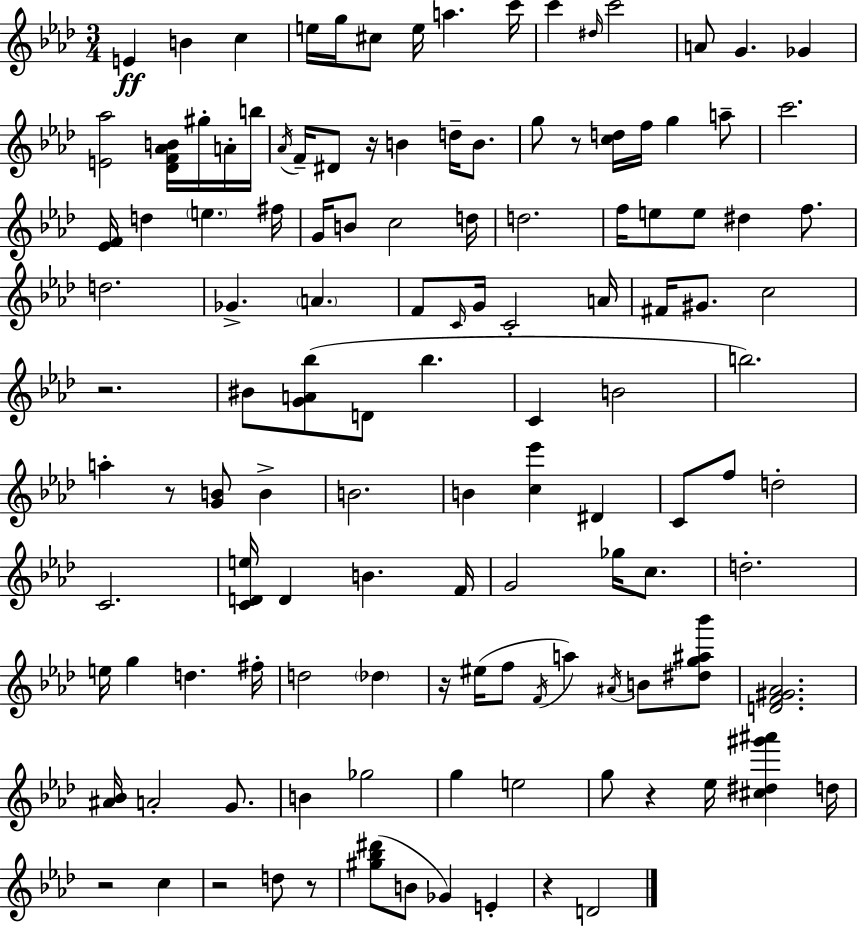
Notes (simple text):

E4/q B4/q C5/q E5/s G5/s C#5/e E5/s A5/q. C6/s C6/q {D#5/s} C6/h A4/e G4/q. Gb4/q [E4,Ab5]/h [Db4,F4,Ab4,B4]/s G#5/s A4/s B5/s {Ab4/s} F4/s D#4/e R/s B4/q D5/s B4/e. G5/e R/e [C5,D5]/s F5/s G5/q A5/e C6/h. [Eb4,F4]/s D5/q E5/q. F#5/s G4/s B4/e C5/h D5/s D5/h. F5/s E5/e E5/e D#5/q F5/e. D5/h. Gb4/q. A4/q. F4/e {C4/s} G4/s C4/h A4/s F#4/s G#4/e. C5/h R/h. B#4/e [G4,A4,Bb5]/e D4/e Bb5/q. C4/q B4/h B5/h. A5/q R/e [G4,B4]/e B4/q B4/h. B4/q [C5,Eb6]/q D#4/q C4/e F5/e D5/h C4/h. [C4,D4,E5]/s D4/q B4/q. F4/s G4/h Gb5/s C5/e. D5/h. E5/s G5/q D5/q. F#5/s D5/h Db5/q R/s E#5/s F5/e {F4/s} A5/q {A#4/s} B4/e [D#5,G5,A#5,Bb6]/e [D4,F4,G#4,Ab4]/h. [A#4,Bb4]/s A4/h G4/e. B4/q Gb5/h G5/q E5/h G5/e R/q Eb5/s [C#5,D#5,G#6,A#6]/q D5/s R/h C5/q R/h D5/e R/e [G#5,Bb5,D#6]/e B4/e Gb4/q E4/q R/q D4/h